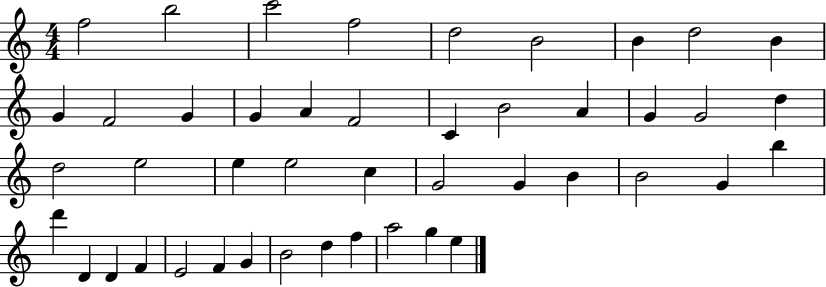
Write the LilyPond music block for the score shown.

{
  \clef treble
  \numericTimeSignature
  \time 4/4
  \key c \major
  f''2 b''2 | c'''2 f''2 | d''2 b'2 | b'4 d''2 b'4 | \break g'4 f'2 g'4 | g'4 a'4 f'2 | c'4 b'2 a'4 | g'4 g'2 d''4 | \break d''2 e''2 | e''4 e''2 c''4 | g'2 g'4 b'4 | b'2 g'4 b''4 | \break d'''4 d'4 d'4 f'4 | e'2 f'4 g'4 | b'2 d''4 f''4 | a''2 g''4 e''4 | \break \bar "|."
}